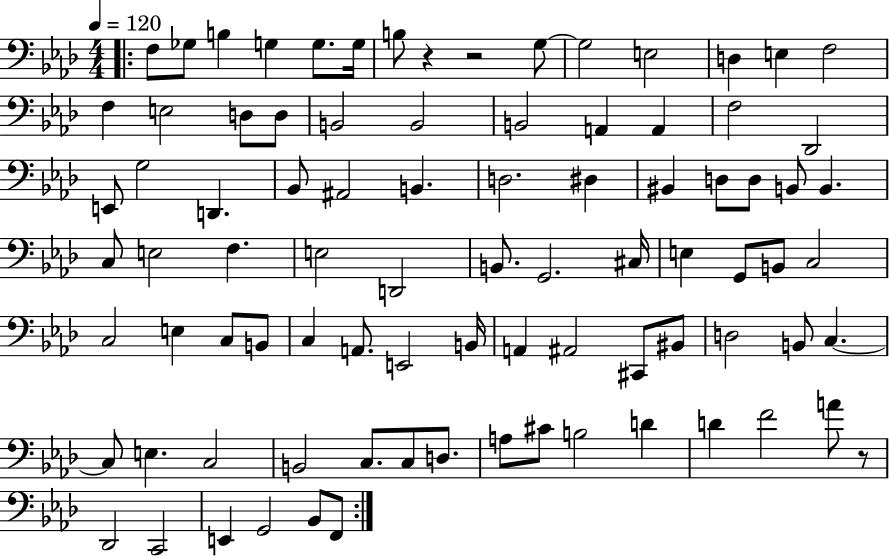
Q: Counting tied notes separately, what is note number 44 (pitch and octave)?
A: G2